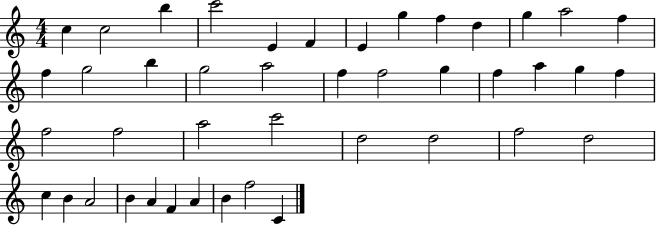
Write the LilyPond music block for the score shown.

{
  \clef treble
  \numericTimeSignature
  \time 4/4
  \key c \major
  c''4 c''2 b''4 | c'''2 e'4 f'4 | e'4 g''4 f''4 d''4 | g''4 a''2 f''4 | \break f''4 g''2 b''4 | g''2 a''2 | f''4 f''2 g''4 | f''4 a''4 g''4 f''4 | \break f''2 f''2 | a''2 c'''2 | d''2 d''2 | f''2 d''2 | \break c''4 b'4 a'2 | b'4 a'4 f'4 a'4 | b'4 f''2 c'4 | \bar "|."
}